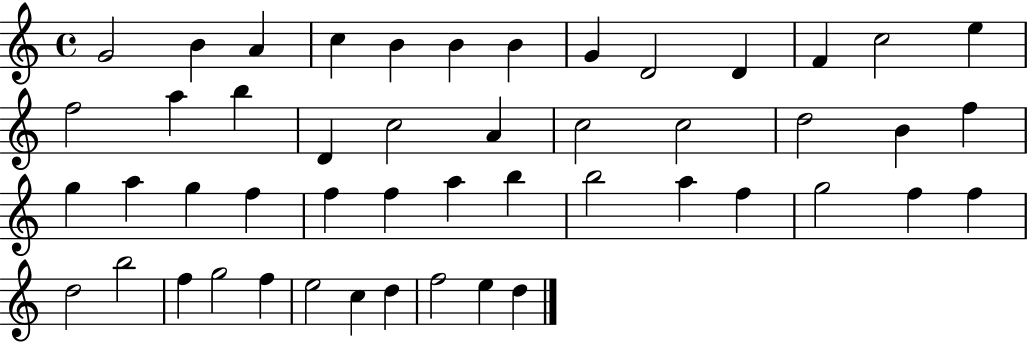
G4/h B4/q A4/q C5/q B4/q B4/q B4/q G4/q D4/h D4/q F4/q C5/h E5/q F5/h A5/q B5/q D4/q C5/h A4/q C5/h C5/h D5/h B4/q F5/q G5/q A5/q G5/q F5/q F5/q F5/q A5/q B5/q B5/h A5/q F5/q G5/h F5/q F5/q D5/h B5/h F5/q G5/h F5/q E5/h C5/q D5/q F5/h E5/q D5/q